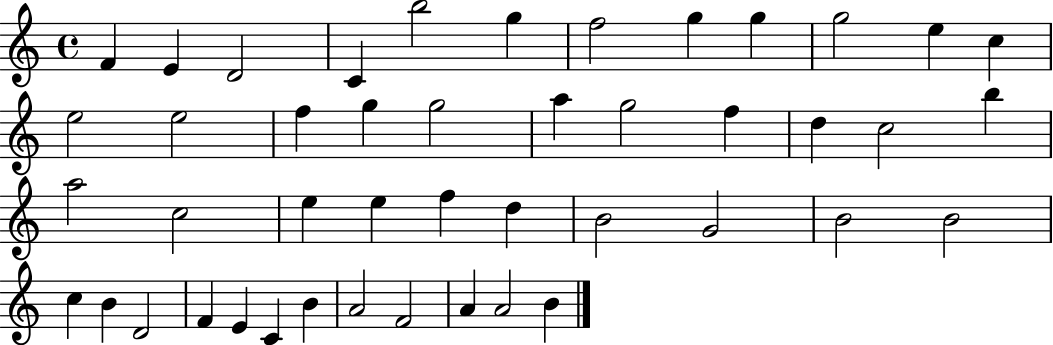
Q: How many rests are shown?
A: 0